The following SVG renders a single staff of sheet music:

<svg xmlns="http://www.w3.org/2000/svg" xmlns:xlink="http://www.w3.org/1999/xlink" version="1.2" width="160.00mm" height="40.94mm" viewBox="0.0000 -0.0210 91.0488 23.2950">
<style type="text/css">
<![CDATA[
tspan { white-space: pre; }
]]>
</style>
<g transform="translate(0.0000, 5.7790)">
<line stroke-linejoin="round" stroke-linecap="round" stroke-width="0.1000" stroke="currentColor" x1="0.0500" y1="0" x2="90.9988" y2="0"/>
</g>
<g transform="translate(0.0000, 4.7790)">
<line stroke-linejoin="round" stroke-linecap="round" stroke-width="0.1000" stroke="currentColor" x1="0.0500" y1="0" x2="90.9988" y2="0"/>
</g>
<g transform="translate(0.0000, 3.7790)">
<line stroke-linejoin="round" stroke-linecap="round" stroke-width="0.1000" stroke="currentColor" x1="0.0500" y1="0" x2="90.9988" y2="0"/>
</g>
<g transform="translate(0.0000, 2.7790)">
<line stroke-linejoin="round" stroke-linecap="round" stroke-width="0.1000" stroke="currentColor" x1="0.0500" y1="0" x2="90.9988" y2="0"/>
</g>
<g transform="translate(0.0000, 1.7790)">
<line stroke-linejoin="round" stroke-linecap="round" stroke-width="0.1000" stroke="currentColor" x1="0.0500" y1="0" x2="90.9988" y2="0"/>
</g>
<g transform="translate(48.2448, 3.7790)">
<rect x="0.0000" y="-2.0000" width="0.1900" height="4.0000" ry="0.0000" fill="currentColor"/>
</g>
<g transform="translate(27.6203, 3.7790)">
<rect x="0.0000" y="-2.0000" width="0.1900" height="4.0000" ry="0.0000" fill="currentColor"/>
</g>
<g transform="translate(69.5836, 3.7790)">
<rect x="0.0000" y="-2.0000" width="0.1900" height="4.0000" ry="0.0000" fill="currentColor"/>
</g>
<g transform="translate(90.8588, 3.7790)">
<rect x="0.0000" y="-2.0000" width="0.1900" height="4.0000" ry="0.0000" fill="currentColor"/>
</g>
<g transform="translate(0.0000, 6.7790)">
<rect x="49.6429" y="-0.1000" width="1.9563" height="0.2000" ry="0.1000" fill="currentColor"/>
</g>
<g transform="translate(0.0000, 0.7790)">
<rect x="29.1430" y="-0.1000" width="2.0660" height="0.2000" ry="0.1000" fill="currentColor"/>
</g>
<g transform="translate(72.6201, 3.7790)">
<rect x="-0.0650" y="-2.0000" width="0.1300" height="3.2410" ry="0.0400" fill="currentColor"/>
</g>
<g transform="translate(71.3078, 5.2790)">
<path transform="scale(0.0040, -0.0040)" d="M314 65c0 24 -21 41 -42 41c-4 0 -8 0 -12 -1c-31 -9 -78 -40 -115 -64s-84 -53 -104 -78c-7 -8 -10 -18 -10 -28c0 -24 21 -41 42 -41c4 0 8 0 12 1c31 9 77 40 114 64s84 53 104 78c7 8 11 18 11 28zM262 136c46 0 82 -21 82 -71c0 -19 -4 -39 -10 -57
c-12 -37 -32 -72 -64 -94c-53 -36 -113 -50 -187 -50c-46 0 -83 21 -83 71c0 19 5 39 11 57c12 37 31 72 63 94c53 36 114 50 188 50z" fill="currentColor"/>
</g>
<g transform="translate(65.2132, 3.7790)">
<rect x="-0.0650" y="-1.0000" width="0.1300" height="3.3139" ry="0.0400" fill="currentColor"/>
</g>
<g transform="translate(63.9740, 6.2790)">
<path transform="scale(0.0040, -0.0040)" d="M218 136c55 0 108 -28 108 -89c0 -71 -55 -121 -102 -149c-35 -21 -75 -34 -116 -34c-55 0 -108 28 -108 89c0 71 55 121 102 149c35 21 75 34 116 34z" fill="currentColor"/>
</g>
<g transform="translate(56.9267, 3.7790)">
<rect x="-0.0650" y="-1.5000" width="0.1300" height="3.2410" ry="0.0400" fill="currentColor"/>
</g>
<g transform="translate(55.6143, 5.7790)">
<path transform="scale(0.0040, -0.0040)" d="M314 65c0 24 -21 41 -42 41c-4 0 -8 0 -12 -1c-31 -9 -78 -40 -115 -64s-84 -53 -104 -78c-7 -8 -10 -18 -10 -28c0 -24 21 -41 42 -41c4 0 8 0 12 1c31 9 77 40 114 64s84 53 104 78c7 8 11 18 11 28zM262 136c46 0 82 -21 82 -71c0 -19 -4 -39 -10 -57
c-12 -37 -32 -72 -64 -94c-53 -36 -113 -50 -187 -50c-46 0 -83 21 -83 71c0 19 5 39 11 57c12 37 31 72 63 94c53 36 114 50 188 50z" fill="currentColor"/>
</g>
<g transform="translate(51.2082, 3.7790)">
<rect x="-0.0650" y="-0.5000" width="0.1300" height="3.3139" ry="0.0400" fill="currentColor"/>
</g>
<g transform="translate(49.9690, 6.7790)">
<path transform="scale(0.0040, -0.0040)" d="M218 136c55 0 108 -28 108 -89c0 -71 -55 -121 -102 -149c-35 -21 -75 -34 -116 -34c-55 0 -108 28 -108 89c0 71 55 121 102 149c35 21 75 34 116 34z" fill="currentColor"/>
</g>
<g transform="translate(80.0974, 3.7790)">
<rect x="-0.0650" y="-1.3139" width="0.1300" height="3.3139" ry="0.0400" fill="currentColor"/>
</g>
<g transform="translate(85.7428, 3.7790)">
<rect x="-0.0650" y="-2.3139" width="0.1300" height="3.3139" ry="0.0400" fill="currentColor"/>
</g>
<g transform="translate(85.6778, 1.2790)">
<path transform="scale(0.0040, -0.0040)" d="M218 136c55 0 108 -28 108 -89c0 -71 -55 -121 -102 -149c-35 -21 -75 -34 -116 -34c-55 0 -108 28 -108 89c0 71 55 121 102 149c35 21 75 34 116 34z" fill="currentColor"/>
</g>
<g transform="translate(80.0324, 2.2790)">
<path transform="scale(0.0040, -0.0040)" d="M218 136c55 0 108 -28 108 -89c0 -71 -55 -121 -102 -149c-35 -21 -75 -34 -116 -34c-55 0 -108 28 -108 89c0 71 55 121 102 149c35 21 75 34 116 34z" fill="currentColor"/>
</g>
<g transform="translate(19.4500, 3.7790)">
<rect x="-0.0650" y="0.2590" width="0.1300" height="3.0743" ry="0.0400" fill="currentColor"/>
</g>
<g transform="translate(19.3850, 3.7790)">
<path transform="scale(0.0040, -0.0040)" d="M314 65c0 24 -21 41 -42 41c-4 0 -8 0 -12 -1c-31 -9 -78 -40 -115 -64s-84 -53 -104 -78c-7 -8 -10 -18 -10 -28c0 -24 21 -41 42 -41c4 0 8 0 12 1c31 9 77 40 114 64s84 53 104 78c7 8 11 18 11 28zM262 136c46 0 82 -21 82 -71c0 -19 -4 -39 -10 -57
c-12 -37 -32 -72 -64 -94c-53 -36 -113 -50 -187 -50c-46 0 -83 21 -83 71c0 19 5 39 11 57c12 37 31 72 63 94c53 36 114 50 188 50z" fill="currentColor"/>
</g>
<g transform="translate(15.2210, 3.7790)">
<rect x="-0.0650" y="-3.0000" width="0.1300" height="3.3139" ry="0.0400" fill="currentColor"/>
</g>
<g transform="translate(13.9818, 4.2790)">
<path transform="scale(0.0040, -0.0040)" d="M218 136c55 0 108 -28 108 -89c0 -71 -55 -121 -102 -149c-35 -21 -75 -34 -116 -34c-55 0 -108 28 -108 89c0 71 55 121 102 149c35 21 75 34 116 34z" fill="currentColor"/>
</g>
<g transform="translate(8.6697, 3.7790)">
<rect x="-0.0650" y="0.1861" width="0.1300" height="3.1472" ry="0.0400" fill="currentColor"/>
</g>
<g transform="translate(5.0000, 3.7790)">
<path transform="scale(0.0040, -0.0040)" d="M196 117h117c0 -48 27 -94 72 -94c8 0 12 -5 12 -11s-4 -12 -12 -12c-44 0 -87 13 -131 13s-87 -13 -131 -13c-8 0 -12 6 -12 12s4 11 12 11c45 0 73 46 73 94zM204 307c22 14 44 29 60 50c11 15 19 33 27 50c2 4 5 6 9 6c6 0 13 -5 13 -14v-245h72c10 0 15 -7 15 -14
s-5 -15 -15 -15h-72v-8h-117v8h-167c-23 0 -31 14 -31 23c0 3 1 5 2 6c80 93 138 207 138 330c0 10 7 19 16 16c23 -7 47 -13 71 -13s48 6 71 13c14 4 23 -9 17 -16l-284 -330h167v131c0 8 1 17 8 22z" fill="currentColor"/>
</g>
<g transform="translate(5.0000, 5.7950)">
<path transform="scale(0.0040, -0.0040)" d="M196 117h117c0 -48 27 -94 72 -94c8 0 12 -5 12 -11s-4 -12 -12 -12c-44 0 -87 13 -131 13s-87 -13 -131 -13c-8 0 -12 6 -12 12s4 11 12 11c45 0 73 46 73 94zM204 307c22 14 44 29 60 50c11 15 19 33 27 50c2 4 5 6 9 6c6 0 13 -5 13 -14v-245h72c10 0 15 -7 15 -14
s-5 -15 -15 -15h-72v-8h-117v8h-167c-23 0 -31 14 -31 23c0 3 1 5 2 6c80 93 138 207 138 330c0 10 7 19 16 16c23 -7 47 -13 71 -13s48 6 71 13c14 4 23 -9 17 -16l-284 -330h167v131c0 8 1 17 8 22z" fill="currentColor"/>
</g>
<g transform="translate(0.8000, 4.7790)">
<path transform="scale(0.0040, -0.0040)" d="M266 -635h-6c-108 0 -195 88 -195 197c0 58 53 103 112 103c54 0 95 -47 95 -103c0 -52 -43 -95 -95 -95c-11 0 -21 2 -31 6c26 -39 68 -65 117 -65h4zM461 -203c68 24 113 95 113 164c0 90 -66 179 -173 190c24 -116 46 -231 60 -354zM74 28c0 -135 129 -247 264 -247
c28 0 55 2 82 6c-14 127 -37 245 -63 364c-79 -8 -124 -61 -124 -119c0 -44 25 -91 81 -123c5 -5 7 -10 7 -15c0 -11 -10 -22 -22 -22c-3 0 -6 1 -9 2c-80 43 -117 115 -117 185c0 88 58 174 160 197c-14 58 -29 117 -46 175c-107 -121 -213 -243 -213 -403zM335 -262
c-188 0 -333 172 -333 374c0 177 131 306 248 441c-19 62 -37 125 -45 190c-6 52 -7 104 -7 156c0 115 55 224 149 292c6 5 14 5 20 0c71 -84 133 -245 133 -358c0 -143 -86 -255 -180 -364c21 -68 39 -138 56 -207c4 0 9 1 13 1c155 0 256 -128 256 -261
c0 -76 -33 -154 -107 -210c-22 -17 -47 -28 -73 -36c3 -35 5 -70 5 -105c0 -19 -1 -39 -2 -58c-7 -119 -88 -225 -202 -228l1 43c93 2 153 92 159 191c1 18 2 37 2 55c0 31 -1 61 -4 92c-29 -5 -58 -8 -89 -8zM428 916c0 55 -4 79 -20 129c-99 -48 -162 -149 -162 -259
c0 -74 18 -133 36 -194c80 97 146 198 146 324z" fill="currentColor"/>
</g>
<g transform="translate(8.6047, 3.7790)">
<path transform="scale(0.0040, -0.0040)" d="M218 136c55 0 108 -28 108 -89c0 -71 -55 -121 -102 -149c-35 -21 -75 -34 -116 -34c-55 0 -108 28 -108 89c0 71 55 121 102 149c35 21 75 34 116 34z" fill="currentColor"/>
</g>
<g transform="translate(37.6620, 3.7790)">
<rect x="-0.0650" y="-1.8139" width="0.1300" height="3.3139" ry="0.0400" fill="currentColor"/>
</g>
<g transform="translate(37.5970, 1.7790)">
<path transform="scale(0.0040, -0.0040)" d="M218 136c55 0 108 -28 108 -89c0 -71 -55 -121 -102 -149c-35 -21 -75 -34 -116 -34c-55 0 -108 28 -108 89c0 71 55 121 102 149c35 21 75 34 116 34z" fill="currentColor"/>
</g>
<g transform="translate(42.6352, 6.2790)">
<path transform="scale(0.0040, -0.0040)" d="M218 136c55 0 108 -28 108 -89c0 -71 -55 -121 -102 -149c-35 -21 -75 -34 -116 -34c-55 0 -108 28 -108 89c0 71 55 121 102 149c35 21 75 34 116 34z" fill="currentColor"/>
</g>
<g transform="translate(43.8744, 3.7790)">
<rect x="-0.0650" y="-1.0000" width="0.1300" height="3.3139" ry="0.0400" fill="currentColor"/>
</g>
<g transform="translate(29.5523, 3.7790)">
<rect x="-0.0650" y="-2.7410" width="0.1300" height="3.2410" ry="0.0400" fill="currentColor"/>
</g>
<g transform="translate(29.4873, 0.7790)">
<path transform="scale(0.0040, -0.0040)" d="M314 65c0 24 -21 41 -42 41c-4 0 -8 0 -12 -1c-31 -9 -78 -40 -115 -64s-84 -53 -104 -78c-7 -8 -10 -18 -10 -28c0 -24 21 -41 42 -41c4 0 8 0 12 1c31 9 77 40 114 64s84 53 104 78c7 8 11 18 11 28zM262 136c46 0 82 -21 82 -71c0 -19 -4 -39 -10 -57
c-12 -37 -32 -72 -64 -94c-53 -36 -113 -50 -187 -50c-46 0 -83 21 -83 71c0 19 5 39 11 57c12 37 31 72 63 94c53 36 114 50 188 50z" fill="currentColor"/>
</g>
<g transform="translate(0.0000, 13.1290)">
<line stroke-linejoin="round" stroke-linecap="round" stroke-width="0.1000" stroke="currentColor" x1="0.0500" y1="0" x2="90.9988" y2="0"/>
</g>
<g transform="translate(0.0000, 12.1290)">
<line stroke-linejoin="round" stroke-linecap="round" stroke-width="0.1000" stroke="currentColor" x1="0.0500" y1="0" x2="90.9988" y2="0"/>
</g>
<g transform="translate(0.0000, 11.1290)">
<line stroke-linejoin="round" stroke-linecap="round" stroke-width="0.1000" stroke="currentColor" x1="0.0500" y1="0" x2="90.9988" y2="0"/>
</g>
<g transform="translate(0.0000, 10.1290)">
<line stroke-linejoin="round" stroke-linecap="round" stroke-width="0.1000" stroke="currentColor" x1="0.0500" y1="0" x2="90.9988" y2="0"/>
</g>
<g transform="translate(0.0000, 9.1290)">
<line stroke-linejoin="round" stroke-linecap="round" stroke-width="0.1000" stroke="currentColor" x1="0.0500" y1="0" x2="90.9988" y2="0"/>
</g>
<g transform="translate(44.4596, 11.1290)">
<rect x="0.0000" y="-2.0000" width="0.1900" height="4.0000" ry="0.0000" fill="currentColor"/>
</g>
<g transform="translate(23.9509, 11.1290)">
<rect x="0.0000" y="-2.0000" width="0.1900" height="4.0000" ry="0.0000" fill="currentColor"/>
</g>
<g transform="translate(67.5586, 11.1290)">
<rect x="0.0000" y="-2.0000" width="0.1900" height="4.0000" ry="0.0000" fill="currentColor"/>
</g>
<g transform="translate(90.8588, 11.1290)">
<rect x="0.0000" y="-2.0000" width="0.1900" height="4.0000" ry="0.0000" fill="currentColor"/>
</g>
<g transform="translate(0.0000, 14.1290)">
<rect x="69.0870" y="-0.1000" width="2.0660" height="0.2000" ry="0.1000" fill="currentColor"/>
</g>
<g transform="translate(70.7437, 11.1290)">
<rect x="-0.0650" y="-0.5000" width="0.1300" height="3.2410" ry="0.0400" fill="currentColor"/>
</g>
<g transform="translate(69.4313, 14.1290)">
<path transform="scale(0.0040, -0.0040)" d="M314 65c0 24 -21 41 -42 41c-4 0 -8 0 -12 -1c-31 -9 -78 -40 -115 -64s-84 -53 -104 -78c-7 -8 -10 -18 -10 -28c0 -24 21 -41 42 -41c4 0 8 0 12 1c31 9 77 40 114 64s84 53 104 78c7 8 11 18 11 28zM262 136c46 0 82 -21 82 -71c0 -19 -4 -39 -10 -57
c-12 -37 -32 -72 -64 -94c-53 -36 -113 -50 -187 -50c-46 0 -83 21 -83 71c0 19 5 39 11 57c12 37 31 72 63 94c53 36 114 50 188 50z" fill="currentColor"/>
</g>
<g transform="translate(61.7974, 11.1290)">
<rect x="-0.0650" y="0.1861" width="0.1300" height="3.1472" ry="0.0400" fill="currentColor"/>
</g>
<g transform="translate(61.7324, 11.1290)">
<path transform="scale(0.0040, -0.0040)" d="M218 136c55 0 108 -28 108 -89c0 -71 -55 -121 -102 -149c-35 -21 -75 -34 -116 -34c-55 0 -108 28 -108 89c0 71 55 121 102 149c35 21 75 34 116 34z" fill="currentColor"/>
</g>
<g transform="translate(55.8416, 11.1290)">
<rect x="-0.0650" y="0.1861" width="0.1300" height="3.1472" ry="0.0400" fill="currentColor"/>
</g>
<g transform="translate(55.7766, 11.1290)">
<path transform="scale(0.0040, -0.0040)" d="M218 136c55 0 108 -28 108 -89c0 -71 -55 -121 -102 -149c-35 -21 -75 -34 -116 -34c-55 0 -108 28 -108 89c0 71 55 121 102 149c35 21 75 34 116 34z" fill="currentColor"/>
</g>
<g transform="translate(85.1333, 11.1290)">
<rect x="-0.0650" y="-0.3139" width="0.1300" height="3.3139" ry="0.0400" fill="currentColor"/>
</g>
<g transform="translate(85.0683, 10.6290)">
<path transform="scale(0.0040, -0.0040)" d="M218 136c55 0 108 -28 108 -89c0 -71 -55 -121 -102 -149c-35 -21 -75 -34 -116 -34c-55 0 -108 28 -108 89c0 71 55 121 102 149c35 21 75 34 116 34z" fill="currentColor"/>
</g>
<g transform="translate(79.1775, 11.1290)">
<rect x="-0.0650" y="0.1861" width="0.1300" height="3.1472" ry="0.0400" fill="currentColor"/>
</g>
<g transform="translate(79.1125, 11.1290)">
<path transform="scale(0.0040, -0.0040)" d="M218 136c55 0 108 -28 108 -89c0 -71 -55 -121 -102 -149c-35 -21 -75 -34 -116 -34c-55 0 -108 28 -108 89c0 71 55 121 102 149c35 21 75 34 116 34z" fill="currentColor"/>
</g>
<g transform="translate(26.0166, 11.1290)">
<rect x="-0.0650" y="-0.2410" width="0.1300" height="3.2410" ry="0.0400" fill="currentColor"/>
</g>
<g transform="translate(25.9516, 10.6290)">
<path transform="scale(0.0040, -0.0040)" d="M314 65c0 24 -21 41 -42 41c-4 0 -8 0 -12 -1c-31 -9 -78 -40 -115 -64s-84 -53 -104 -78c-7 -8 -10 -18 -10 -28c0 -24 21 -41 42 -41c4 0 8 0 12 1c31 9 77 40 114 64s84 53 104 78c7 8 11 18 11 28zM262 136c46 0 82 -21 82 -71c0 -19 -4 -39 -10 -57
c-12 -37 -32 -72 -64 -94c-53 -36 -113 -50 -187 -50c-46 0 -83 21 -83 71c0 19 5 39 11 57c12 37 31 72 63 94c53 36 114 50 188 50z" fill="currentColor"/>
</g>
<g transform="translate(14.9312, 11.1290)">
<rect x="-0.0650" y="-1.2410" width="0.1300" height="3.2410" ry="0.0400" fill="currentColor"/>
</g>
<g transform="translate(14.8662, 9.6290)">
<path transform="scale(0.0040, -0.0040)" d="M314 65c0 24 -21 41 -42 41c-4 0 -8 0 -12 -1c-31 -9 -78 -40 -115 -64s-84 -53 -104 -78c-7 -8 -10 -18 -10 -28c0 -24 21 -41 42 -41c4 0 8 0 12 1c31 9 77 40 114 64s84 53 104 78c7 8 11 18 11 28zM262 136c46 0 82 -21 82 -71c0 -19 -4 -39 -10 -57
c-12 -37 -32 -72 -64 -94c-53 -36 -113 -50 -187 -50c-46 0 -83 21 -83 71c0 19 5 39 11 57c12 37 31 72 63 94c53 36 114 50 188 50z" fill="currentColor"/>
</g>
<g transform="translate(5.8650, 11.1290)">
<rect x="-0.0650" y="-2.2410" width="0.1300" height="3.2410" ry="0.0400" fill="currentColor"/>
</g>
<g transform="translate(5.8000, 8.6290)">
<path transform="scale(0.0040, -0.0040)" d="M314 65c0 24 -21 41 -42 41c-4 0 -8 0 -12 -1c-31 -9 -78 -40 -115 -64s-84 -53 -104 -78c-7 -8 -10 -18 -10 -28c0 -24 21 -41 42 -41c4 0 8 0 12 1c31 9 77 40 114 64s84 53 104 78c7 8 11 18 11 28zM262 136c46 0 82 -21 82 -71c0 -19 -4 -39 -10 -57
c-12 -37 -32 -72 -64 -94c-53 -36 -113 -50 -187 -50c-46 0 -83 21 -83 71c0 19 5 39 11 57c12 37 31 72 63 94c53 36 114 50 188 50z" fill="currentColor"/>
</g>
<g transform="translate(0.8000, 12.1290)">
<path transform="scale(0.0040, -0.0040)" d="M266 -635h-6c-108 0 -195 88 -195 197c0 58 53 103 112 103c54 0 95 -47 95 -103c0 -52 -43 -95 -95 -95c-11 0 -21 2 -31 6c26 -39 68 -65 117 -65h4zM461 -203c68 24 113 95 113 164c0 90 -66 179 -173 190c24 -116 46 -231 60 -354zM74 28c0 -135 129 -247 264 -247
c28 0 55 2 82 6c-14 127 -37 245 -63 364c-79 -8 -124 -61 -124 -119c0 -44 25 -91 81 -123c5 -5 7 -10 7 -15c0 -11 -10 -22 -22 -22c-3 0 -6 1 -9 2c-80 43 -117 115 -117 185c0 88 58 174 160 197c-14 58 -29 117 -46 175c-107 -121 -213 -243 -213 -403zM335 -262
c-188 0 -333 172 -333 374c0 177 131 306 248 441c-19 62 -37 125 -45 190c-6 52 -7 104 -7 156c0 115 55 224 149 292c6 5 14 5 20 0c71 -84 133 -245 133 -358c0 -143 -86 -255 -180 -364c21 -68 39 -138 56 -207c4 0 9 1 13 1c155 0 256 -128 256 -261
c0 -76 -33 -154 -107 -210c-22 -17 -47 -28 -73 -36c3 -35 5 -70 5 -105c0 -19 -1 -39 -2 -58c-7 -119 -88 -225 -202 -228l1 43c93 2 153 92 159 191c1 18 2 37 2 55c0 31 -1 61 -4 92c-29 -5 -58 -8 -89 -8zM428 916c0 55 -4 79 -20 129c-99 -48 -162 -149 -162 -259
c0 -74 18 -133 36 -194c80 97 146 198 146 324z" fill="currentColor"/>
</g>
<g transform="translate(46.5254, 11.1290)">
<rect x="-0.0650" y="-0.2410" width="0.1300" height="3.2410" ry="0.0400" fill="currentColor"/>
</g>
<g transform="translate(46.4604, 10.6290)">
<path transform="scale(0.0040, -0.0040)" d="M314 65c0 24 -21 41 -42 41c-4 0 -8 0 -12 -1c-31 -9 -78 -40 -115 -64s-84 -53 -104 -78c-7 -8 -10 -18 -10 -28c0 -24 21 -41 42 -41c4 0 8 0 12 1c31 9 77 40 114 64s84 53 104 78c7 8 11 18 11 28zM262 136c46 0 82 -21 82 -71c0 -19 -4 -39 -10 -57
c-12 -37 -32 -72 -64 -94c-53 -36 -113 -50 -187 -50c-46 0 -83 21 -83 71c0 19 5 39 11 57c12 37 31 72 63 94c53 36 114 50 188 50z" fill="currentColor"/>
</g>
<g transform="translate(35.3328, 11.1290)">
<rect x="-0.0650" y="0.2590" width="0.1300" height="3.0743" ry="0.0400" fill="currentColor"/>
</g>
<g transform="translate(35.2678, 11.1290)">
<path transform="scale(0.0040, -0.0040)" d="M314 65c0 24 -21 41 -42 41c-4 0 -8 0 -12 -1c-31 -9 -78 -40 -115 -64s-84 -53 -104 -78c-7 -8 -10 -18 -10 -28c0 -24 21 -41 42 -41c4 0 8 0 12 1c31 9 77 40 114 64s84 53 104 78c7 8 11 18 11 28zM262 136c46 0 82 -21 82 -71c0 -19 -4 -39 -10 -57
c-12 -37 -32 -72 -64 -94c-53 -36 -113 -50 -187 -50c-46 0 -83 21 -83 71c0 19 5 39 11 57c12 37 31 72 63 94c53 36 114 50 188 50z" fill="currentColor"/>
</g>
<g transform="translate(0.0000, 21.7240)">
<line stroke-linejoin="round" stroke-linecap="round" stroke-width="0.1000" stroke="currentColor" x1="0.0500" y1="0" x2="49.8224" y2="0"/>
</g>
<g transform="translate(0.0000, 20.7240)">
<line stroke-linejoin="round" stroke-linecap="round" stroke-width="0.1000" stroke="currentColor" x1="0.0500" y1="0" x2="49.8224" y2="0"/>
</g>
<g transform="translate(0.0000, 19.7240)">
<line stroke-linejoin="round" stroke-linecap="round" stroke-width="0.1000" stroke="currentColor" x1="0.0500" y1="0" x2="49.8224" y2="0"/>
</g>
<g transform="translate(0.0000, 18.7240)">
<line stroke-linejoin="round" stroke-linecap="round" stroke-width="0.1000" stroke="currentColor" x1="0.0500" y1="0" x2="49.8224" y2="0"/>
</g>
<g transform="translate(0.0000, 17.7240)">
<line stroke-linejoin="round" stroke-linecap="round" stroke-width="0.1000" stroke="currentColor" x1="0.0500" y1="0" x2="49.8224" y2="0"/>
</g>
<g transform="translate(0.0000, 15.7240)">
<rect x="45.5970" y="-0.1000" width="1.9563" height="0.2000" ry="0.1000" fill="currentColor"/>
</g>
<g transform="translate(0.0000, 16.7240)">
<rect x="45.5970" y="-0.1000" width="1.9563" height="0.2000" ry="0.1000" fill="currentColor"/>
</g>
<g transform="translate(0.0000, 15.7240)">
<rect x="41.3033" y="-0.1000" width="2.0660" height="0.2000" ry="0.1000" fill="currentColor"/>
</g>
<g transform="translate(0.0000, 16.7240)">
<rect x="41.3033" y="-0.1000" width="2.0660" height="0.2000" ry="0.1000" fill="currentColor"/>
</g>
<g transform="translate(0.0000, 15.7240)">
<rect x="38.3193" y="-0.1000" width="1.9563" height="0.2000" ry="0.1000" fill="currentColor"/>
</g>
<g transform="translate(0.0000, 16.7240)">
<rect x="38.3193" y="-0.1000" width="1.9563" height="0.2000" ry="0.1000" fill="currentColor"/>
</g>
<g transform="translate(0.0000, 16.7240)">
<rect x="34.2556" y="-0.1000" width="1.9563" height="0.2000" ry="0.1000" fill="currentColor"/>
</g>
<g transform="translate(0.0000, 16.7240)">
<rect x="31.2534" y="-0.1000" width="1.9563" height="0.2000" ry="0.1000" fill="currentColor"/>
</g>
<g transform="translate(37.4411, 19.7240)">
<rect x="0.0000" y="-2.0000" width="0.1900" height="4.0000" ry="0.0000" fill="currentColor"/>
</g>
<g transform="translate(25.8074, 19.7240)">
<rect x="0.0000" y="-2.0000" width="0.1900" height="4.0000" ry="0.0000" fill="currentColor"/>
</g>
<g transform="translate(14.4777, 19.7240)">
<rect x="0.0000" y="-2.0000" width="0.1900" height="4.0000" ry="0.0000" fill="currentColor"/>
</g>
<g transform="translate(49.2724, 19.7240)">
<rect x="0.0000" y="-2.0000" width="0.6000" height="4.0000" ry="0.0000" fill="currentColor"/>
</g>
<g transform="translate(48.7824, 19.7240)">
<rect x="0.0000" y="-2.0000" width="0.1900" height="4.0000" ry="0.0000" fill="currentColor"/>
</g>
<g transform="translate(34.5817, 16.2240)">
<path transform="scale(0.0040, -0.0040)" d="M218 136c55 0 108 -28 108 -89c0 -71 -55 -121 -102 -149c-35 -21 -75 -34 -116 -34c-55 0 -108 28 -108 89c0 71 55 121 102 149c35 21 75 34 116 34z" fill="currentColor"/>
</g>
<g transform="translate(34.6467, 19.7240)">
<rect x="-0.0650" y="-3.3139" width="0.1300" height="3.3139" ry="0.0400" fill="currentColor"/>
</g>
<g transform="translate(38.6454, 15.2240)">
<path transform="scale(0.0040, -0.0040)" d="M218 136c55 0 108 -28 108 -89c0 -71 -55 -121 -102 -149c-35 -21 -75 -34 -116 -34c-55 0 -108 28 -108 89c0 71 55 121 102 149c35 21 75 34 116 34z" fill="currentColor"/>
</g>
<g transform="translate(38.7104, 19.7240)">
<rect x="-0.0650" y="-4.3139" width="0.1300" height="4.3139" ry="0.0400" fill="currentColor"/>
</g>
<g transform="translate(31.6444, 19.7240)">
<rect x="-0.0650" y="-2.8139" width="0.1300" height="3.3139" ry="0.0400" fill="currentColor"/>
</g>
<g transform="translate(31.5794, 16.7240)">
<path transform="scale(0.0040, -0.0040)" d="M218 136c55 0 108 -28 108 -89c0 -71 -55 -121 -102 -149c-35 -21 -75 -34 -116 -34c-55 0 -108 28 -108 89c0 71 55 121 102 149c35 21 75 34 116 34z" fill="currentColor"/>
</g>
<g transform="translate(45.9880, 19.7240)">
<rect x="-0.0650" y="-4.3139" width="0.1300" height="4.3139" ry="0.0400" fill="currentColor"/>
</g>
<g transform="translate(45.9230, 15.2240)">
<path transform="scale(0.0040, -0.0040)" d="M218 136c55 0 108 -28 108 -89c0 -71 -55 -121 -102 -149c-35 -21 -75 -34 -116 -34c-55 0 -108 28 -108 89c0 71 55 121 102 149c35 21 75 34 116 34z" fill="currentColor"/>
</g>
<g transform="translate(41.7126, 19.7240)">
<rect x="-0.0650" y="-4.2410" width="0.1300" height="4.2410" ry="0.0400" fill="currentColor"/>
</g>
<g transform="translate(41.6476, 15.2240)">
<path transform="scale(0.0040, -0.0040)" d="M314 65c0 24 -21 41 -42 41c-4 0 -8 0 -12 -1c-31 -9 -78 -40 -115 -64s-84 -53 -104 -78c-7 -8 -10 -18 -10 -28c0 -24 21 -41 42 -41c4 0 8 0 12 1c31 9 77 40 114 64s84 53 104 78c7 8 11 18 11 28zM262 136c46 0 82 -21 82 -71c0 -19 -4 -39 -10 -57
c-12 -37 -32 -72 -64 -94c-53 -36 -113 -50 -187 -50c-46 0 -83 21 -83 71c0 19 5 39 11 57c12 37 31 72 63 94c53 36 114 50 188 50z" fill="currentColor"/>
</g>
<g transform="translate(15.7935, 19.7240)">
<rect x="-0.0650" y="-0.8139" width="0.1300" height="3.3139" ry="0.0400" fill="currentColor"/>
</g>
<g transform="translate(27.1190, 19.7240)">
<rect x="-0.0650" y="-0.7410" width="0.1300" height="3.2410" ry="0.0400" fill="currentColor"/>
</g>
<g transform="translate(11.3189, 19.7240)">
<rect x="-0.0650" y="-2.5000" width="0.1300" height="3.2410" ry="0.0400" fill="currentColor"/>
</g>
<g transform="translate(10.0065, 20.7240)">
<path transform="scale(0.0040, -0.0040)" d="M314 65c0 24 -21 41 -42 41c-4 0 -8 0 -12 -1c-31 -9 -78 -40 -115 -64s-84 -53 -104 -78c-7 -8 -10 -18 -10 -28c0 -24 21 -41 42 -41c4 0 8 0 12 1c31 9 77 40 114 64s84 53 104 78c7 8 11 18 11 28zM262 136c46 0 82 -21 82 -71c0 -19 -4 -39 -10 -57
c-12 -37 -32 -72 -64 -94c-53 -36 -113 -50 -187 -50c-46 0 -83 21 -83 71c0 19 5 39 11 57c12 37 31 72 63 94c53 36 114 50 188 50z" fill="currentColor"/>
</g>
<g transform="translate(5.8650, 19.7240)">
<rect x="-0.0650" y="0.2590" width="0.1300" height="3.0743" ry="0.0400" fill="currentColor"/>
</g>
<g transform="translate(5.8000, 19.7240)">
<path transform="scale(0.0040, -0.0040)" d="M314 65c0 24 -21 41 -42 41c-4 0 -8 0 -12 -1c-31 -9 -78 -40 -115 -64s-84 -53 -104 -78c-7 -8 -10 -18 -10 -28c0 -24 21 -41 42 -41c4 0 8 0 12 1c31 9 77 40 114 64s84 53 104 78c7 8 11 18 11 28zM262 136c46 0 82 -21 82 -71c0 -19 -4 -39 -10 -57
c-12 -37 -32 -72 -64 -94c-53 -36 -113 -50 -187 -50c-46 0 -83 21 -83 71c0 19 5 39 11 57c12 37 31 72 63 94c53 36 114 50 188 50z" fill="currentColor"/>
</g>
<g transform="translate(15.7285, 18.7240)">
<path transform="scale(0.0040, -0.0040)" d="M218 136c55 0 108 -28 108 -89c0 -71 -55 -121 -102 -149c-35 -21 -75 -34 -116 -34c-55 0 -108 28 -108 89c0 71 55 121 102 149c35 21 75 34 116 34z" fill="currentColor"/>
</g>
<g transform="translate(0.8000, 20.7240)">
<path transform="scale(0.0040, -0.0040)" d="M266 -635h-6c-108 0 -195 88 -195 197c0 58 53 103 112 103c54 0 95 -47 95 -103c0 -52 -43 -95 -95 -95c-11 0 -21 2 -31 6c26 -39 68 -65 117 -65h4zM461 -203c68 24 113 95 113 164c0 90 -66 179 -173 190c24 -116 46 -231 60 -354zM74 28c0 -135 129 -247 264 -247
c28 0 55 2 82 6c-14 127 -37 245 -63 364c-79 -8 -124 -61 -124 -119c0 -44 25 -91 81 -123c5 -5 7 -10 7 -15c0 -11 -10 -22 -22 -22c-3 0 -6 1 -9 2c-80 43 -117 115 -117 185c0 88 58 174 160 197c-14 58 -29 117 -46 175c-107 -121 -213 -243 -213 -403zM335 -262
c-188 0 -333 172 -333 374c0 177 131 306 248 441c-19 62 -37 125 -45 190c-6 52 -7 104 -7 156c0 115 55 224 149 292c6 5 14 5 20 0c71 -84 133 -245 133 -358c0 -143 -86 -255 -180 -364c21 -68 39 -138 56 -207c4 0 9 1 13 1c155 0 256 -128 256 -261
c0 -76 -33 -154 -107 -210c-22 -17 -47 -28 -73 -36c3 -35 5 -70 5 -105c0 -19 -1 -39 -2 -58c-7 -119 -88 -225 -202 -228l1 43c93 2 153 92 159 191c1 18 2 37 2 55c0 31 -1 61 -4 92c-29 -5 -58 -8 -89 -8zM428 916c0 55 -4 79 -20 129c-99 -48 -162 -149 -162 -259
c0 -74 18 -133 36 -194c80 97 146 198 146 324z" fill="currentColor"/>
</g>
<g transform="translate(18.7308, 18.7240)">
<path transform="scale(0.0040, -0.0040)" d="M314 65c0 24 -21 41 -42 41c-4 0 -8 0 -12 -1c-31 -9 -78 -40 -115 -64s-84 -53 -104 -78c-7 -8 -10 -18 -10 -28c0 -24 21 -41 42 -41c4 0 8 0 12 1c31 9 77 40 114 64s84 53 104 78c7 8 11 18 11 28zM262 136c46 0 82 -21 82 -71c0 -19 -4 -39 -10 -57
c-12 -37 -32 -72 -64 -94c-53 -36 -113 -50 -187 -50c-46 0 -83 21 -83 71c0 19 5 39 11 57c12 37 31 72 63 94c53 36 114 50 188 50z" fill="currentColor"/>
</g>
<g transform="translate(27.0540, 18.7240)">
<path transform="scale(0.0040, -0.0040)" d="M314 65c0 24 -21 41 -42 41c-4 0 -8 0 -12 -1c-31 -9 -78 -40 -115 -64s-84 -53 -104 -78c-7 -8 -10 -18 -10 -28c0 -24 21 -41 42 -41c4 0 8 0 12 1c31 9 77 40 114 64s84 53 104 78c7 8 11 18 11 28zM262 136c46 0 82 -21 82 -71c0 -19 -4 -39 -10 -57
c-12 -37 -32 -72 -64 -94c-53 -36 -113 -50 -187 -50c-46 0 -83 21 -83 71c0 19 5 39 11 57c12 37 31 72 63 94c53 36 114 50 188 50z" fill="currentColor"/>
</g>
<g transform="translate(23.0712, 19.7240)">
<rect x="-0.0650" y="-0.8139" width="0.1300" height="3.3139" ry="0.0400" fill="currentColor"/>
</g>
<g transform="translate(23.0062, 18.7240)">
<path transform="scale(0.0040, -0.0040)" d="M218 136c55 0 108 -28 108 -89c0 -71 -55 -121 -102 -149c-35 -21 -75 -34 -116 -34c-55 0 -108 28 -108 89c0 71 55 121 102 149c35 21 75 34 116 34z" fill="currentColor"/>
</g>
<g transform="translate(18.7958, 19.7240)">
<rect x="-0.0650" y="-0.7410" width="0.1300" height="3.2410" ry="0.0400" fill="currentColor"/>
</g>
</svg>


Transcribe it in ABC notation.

X:1
T:
M:4/4
L:1/8
K:C
B2 A2 B4 | a4 f2 D2 | C2 E4 D2 | F4 e2 g2 |
g4 e4 | c4 B4 | c4 B2 B2 | C4 B2 c2 |
B4 G4 | d2 d4 d2 | d4 a2 b2 | d'2 d'4 d'2 |]